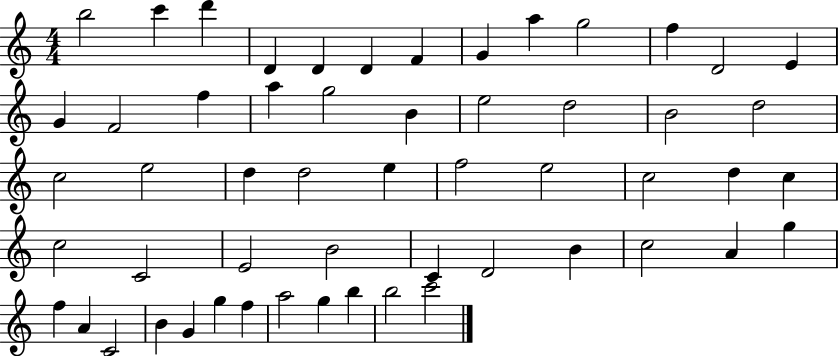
X:1
T:
M:4/4
L:1/8
K:C
b4 c'2 d'2 | D2 D2 D2 F2 | G2 a2 g4 | f2 D4 E2 |
G2 F4 f2 | a2 g4 B2 | e4 d4 | B4 d4 |
c4 e4 | d2 d4 e2 | f4 e4 | c4 d2 c2 |
c4 C4 | E4 B4 | C2 D4 B2 | c4 A2 g2 |
f2 A2 C4 | B2 G2 g2 f2 | a4 g2 b2 | b4 c'4 |]